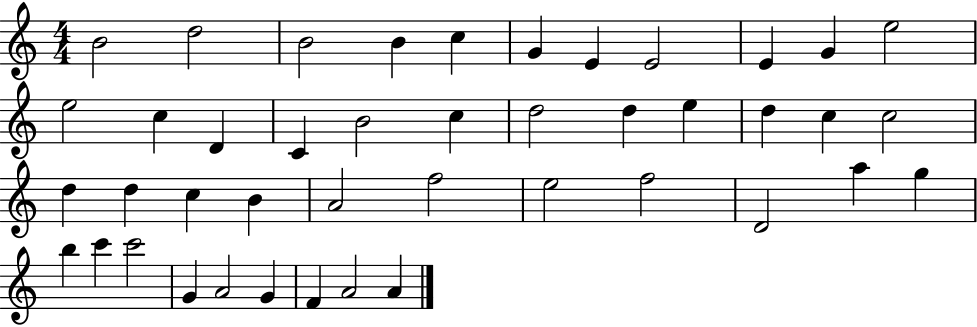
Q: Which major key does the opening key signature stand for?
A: C major